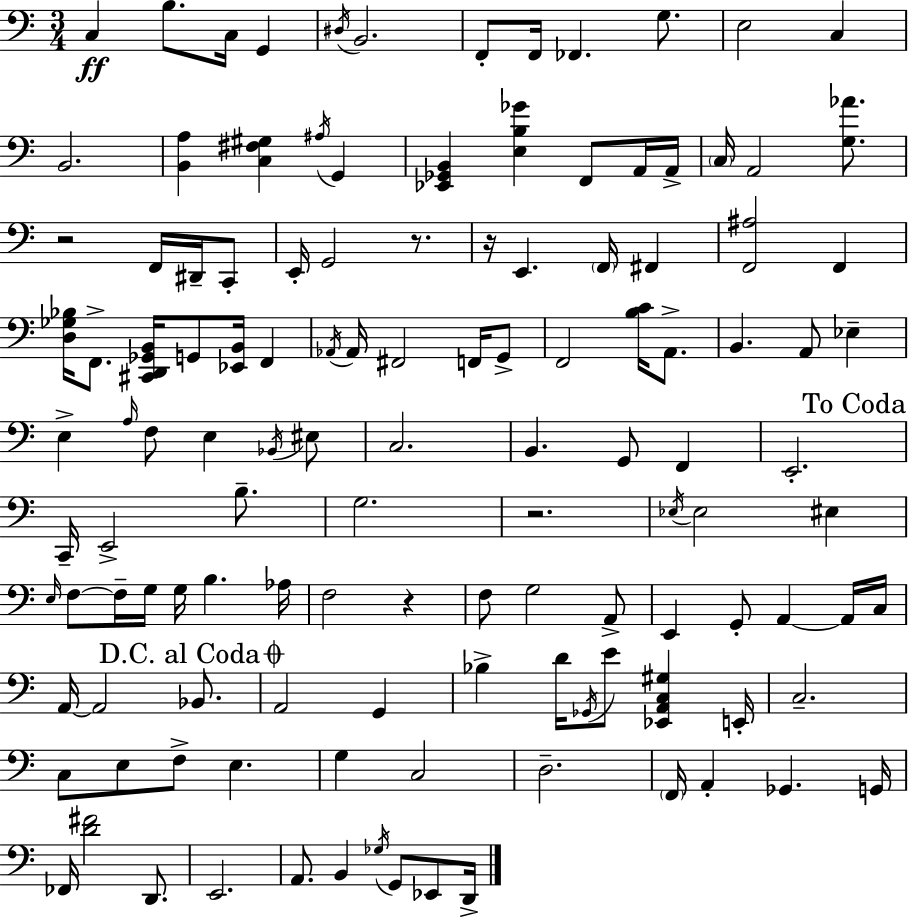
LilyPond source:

{
  \clef bass
  \numericTimeSignature
  \time 3/4
  \key c \major
  c4\ff b8. c16 g,4 | \acciaccatura { dis16 } b,2. | f,8-. f,16 fes,4. g8. | e2 c4 | \break b,2. | <b, a>4 <c fis gis>4 \acciaccatura { ais16 } g,4 | <ees, ges, b,>4 <e b ges'>4 f,8 a,16 a,16-> | \parenthesize c16 a,2 <g aes'>8. | \break r2 f,16 dis,16-- c,8-. | e,16-. g,2 r8. | r16 e,4. \parenthesize f,16 fis,4 | <f, ais>2 f,4 | \break <d ges bes>16 f,8.-> <cis, d, ges, b,>16 g,8 <ees, b,>16 f,4 | \acciaccatura { aes,16 } aes,16 fis,2 f,16 g,8-> | f,2 <b c'>16 a,8.-> | b,4. a,8 ees4-- | \break e4-> \grace { a16 } f8 e4 \acciaccatura { bes,16 } eis8 | c2. | b,4. g,8 f,4 | e,2.-. | \break \once \override Score.RehearsalMark.break-visibility = #begin-of-line-invisible \once \override Score.RehearsalMark.self-alignment-X = #RIGHT \mark "To Coda" c,16-- e,2-> b8.-- | g2. | r2. | \acciaccatura { ees16 } ees2 eis4 | \break \grace { e16 } f8~ f16-- g16 g16 b4. aes16 | f2 r4 | f8 g2 a,8-> | e,4 g,8-. a,4~ a,16 c16 | \break a,16~ a,2 bes,8. | \once \override Score.RehearsalMark.break-visibility = #begin-of-line-invisible \once \override Score.RehearsalMark.self-alignment-X = #RIGHT \mark "D.C. al Coda" <>^\markup { \musicglyph "scripts.coda" } a,2 g,4 | bes4-> d'16 \acciaccatura { ges,16 } e'8 <ees, a, c gis>4 e,16-. | c2.-- | \break c8 e8 f8-> e4. | g4 c2 | d2.-- | \parenthesize f,16 a,4-. ges,4. g,16 | \break fes,16 <d' fis'>2 d,8. | e,2. | a,8. b,4 \acciaccatura { ges16 } g,8 ees,8 d,16-> | \bar "|."
}